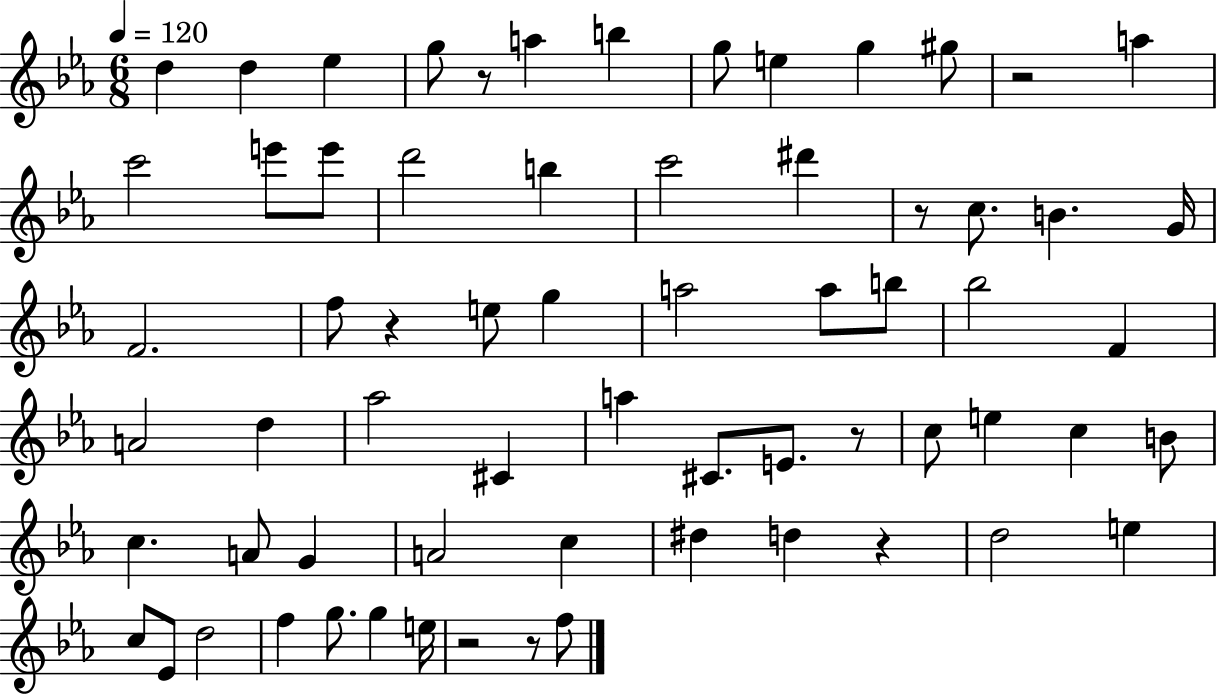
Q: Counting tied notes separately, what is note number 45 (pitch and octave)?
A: A4